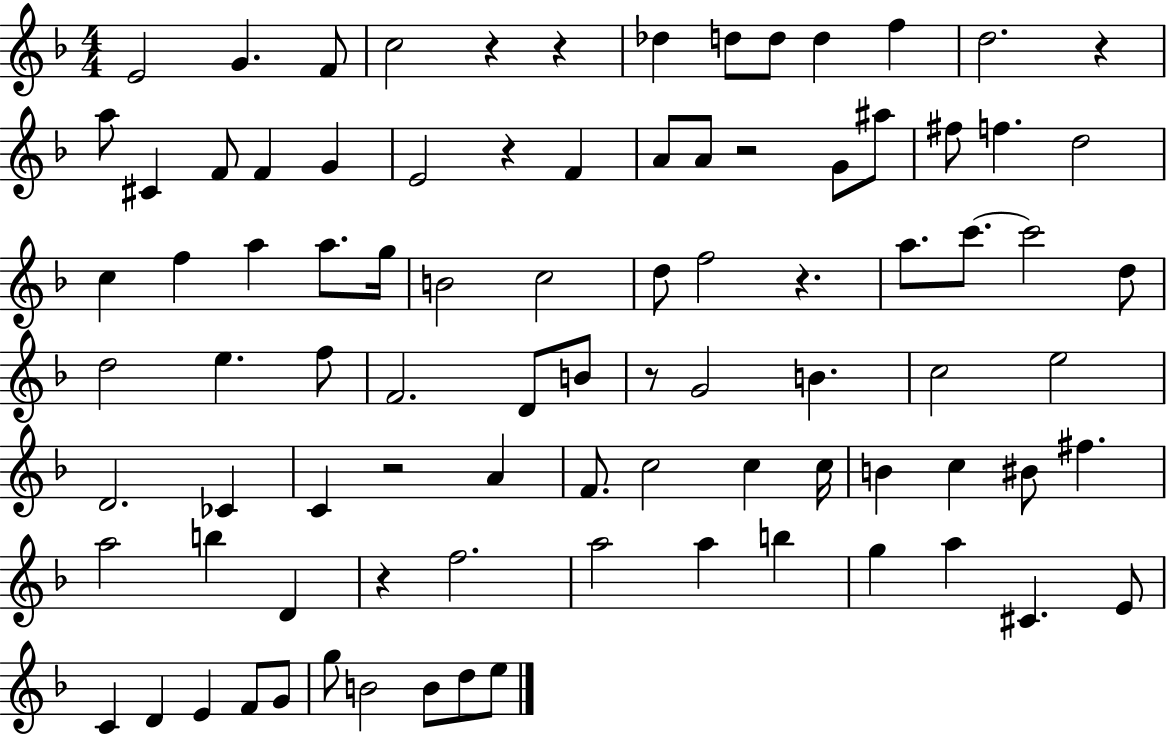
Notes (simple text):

E4/h G4/q. F4/e C5/h R/q R/q Db5/q D5/e D5/e D5/q F5/q D5/h. R/q A5/e C#4/q F4/e F4/q G4/q E4/h R/q F4/q A4/e A4/e R/h G4/e A#5/e F#5/e F5/q. D5/h C5/q F5/q A5/q A5/e. G5/s B4/h C5/h D5/e F5/h R/q. A5/e. C6/e. C6/h D5/e D5/h E5/q. F5/e F4/h. D4/e B4/e R/e G4/h B4/q. C5/h E5/h D4/h. Cb4/q C4/q R/h A4/q F4/e. C5/h C5/q C5/s B4/q C5/q B#4/e F#5/q. A5/h B5/q D4/q R/q F5/h. A5/h A5/q B5/q G5/q A5/q C#4/q. E4/e C4/q D4/q E4/q F4/e G4/e G5/e B4/h B4/e D5/e E5/e